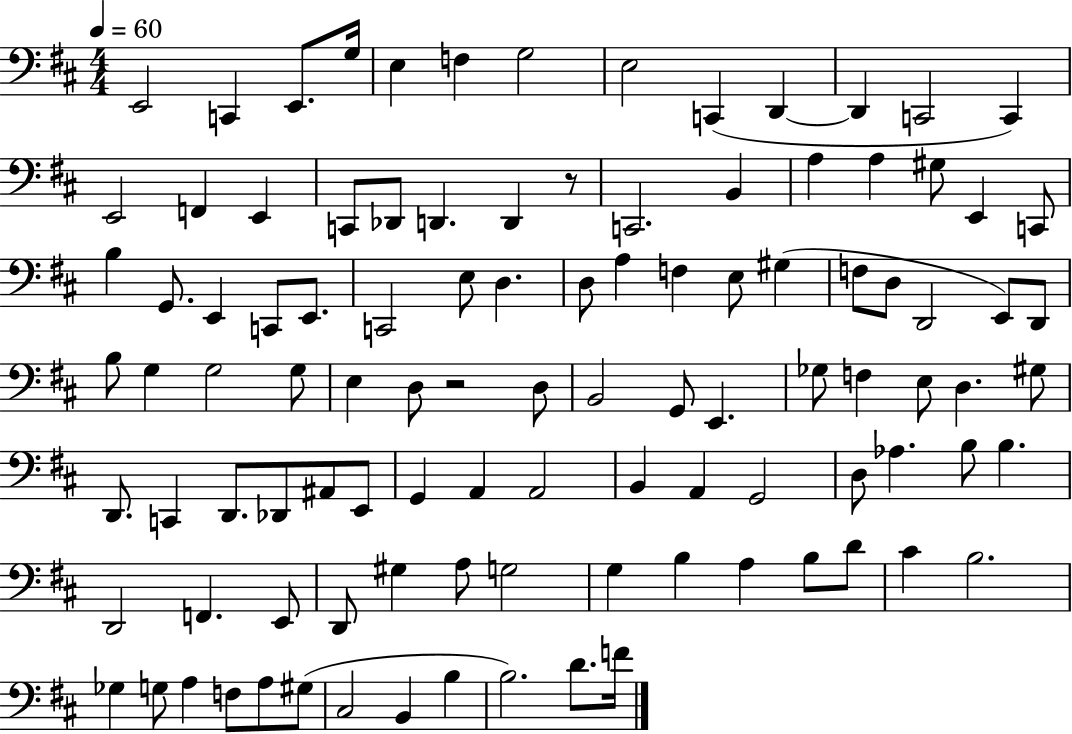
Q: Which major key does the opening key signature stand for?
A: D major